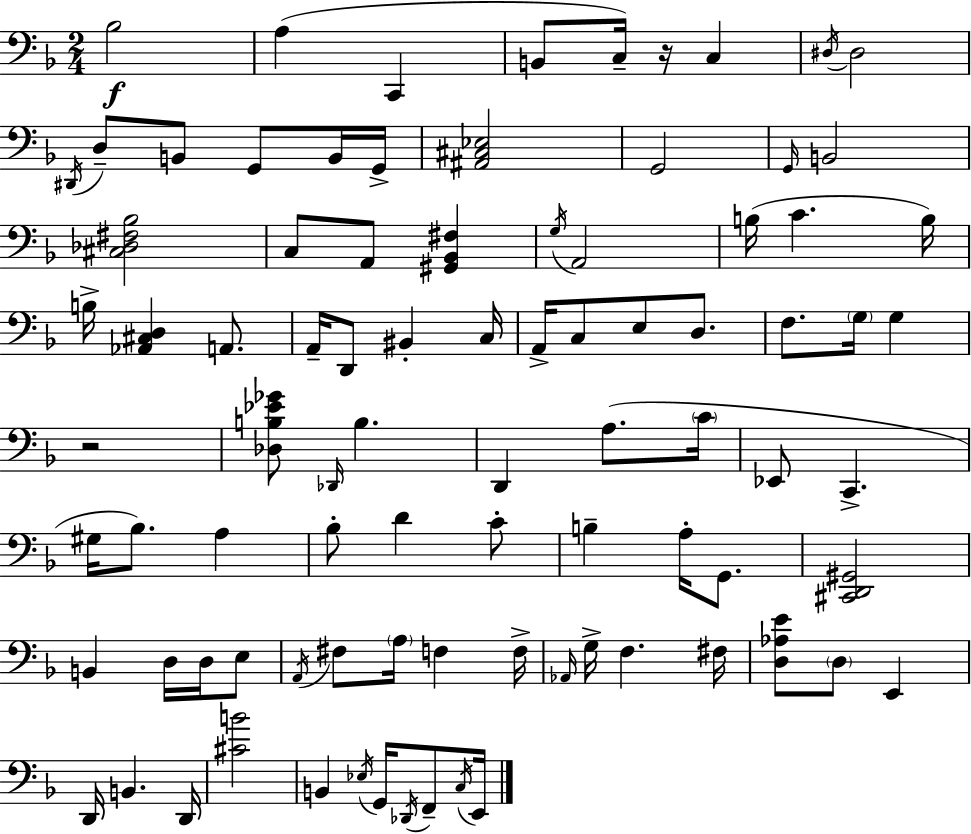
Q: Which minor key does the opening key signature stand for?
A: D minor